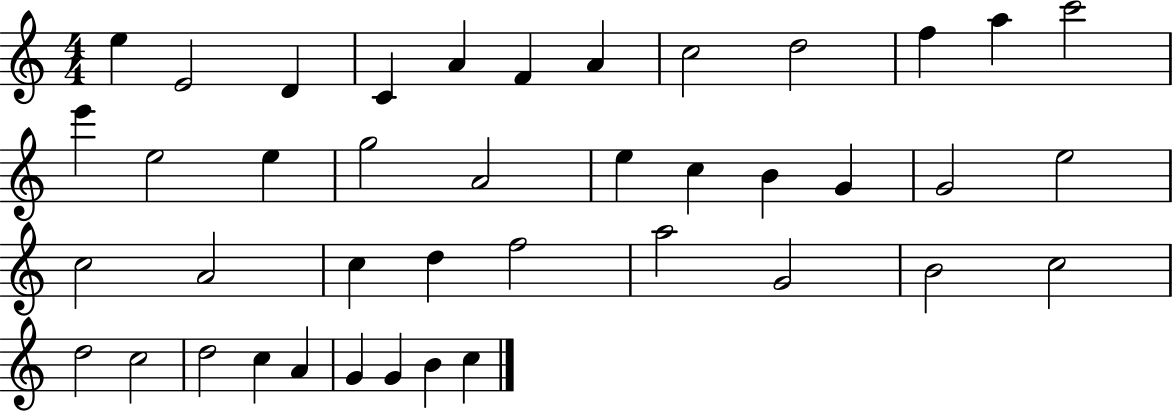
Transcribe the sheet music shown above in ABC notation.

X:1
T:
M:4/4
L:1/8
K:C
e2 E4 D2 | C2 A2 F2 A2 | c4 d4 | f2 a2 c'4 |
e'2 e4 e2 | g4 A4 | e2 c2 B2 G2 | G4 e4 |
c4 A4 | c2 d2 f4 | a4 G4 | B4 c4 |
d4 c4 | d4 c2 A2 | G2 G2 B2 c2 |]